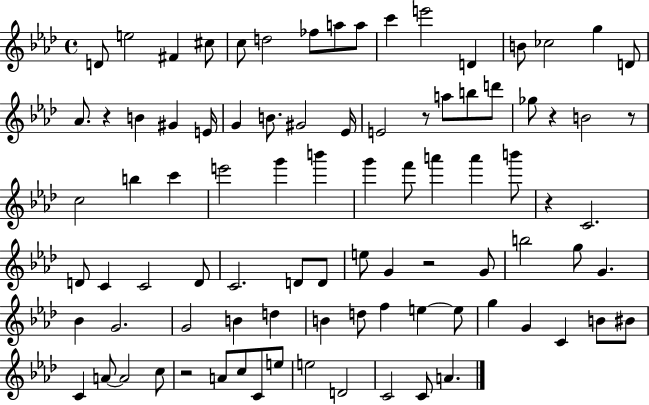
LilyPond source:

{
  \clef treble
  \time 4/4
  \defaultTimeSignature
  \key aes \major
  d'8 e''2 fis'4 cis''8 | c''8 d''2 fes''8 a''8 a''8 | c'''4 e'''2 d'4 | b'8 ces''2 g''4 d'8 | \break aes'8. r4 b'4 gis'4 e'16 | g'4 b'8. gis'2 ees'16 | e'2 r8 a''8 b''8 d'''8 | ges''8 r4 b'2 r8 | \break c''2 b''4 c'''4 | e'''2 g'''4 b'''4 | g'''4 f'''8 a'''4 a'''4 b'''8 | r4 c'2. | \break d'8 c'4 c'2 d'8 | c'2. d'8 d'8 | e''8 g'4 r2 g'8 | b''2 g''8 g'4. | \break bes'4 g'2. | g'2 b'4 d''4 | b'4 d''8 f''4 e''4~ e''8 | g''4 g'4 c'4 b'8 bis'8 | \break c'4 a'8~ a'2 c''8 | r2 a'8 c''8 c'8 e''8 | e''2 d'2 | c'2 c'8 a'4. | \break \bar "|."
}